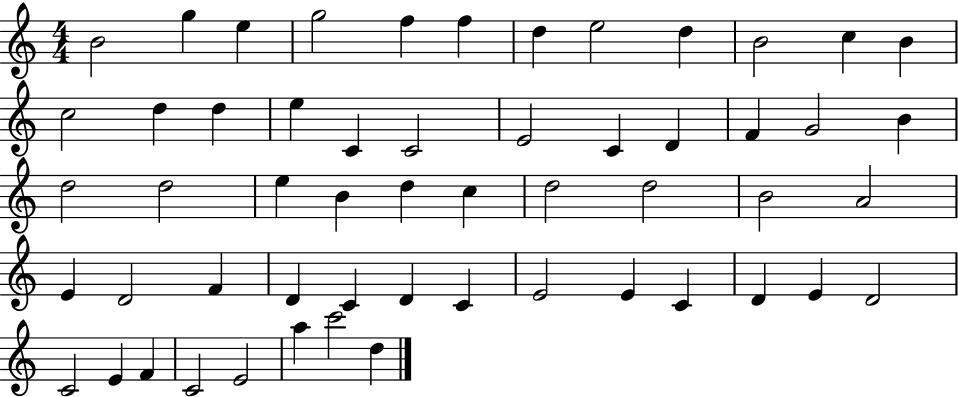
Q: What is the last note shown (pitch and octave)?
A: D5